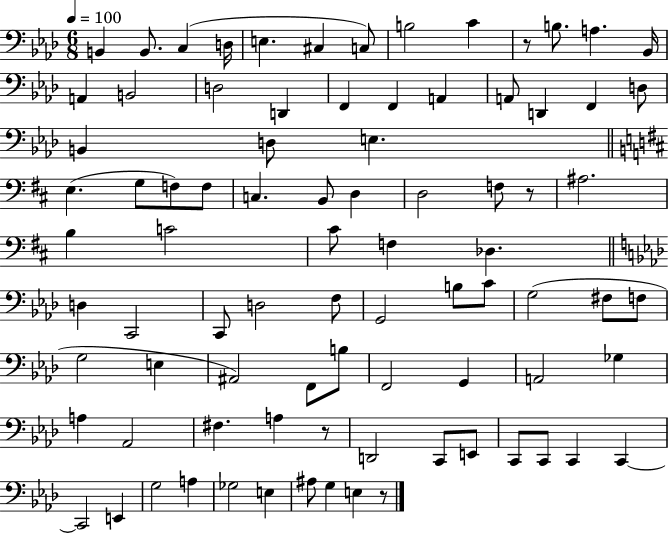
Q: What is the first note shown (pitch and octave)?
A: B2